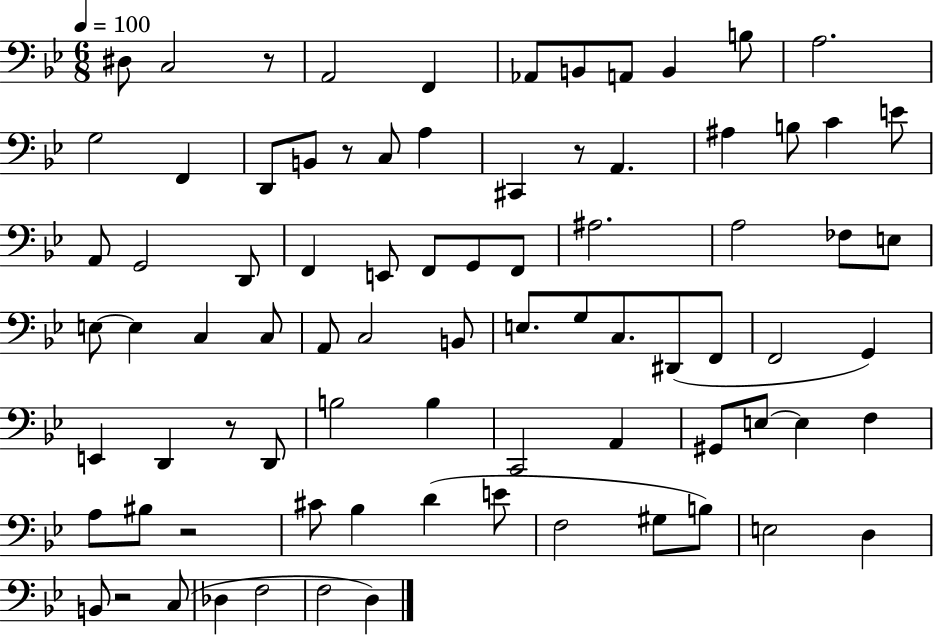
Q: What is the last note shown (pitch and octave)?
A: D3